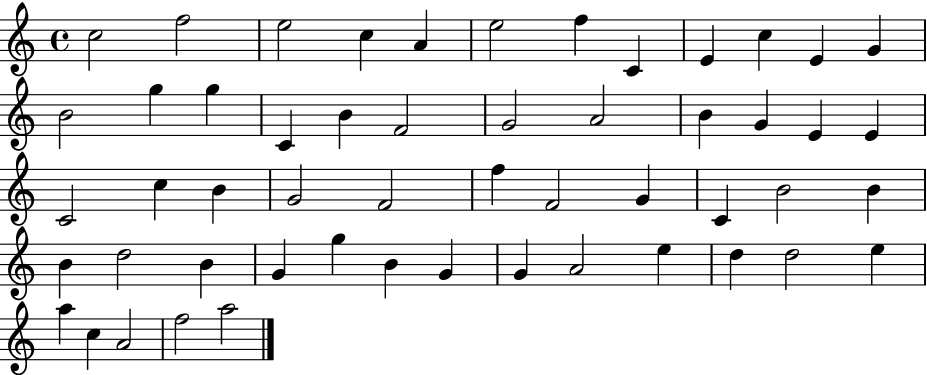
{
  \clef treble
  \time 4/4
  \defaultTimeSignature
  \key c \major
  c''2 f''2 | e''2 c''4 a'4 | e''2 f''4 c'4 | e'4 c''4 e'4 g'4 | \break b'2 g''4 g''4 | c'4 b'4 f'2 | g'2 a'2 | b'4 g'4 e'4 e'4 | \break c'2 c''4 b'4 | g'2 f'2 | f''4 f'2 g'4 | c'4 b'2 b'4 | \break b'4 d''2 b'4 | g'4 g''4 b'4 g'4 | g'4 a'2 e''4 | d''4 d''2 e''4 | \break a''4 c''4 a'2 | f''2 a''2 | \bar "|."
}